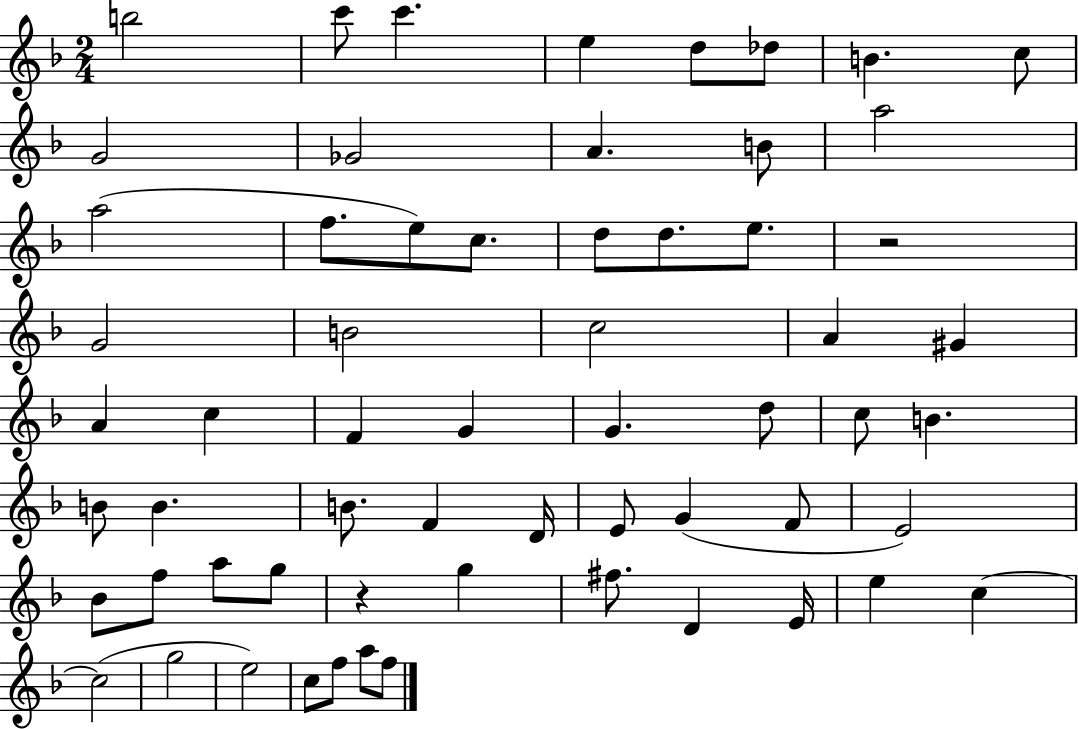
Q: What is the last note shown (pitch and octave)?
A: F5